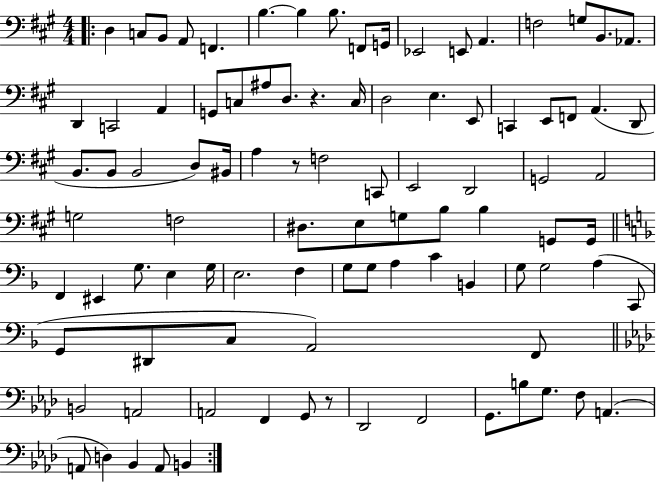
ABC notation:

X:1
T:
M:4/4
L:1/8
K:A clef=bass
|: D,2 =C, B,, A,, =F,,3 | B,3- B,2 B,3/2 =F,, =G,,/2 | _E,,4 =E,, A,,3 | =F,4 =G, B,,3/2 _A,,3/2 |
D,,2 =C,,4 A,,2 | =G,, =C, ^A, D,3/2 z3 =C,/2 | D,4 E,3 E,, | =C,,2 E,, =F,, (A,,3 D,, |
B,,3/2 B,, B,,4 D,) ^B,,/2 | A,2 z =F,4 =C,, | E,,4 D,,4 | =G,,4 A,,4 |
=G,4 =F,4 | ^D,3/2 E, =G, B, B,2 =G,, =G,,/2 ||
K:F clef=bass
F,,2 ^E,,2 G,3/2 =E,2 G,/2 | E,6 F,2 | G, G, A,2 C2 =B,,2 | G, G,4 (A,2 C,, |
G,, ^D,, C, A,,4) F,, ||
K:Ab clef=bass
=B,,4 =A,,4 | =A,,4 F,,2 G,, z | D,,4 F,,4 | G,,3/2 =B, G,3/2 F, (=A,,3 |
=A,, =D,2) B,,2 =A,, =B,,2 :|